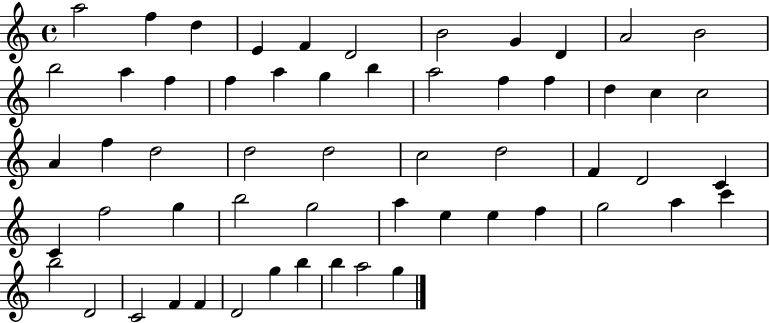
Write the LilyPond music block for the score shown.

{
  \clef treble
  \time 4/4
  \defaultTimeSignature
  \key c \major
  a''2 f''4 d''4 | e'4 f'4 d'2 | b'2 g'4 d'4 | a'2 b'2 | \break b''2 a''4 f''4 | f''4 a''4 g''4 b''4 | a''2 f''4 f''4 | d''4 c''4 c''2 | \break a'4 f''4 d''2 | d''2 d''2 | c''2 d''2 | f'4 d'2 c'4 | \break c'4 f''2 g''4 | b''2 g''2 | a''4 e''4 e''4 f''4 | g''2 a''4 c'''4 | \break b''2 d'2 | c'2 f'4 f'4 | d'2 g''4 b''4 | b''4 a''2 g''4 | \break \bar "|."
}